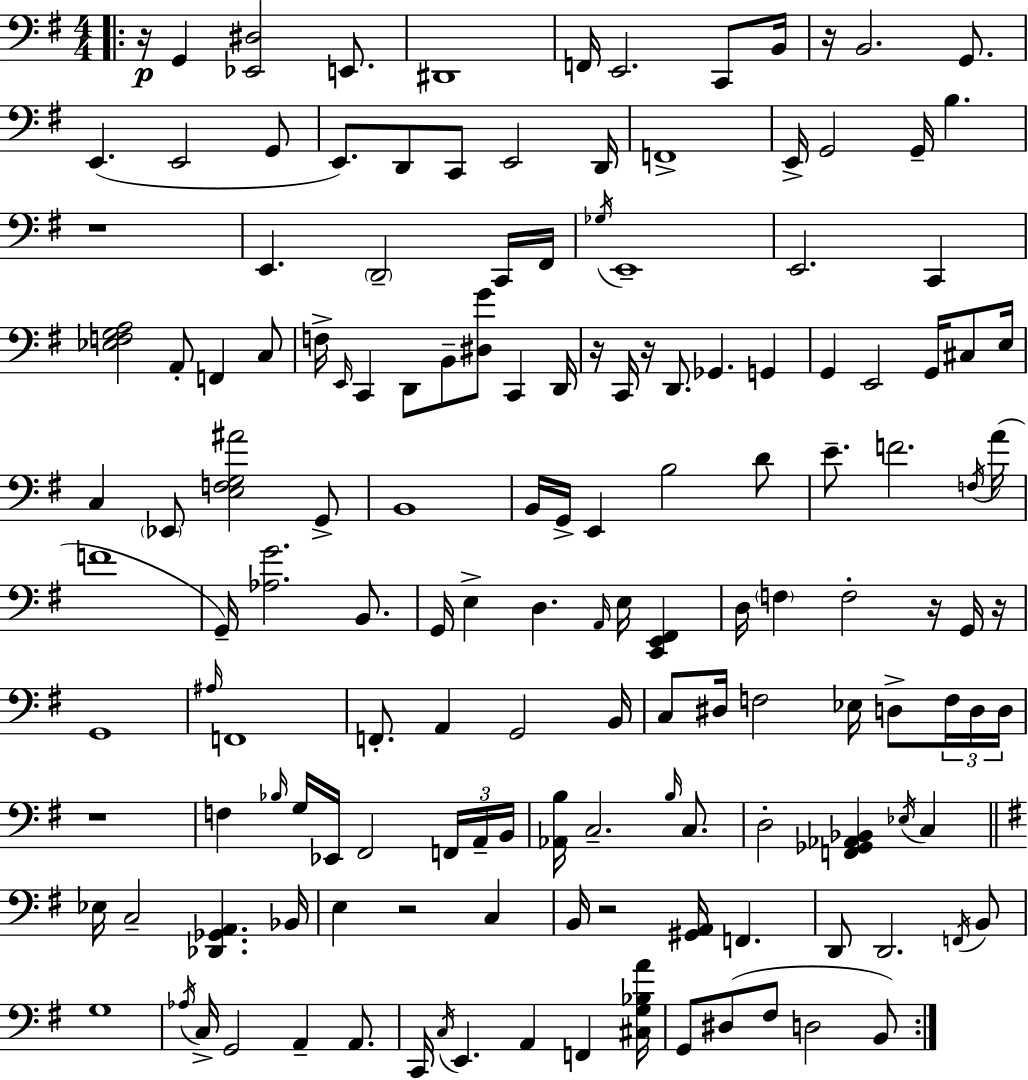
R/s G2/q [Eb2,D#3]/h E2/e. D#2/w F2/s E2/h. C2/e B2/s R/s B2/h. G2/e. E2/q. E2/h G2/e E2/e. D2/e C2/e E2/h D2/s F2/w E2/s G2/h G2/s B3/q. R/w E2/q. D2/h C2/s F#2/s {Gb3/s} E2/w E2/h. C2/q [Eb3,F3,G3,A3]/h A2/e F2/q C3/e F3/s {E2/s} C2/q D2/e B2/e [D#3,G4]/e C2/q D2/s R/s C2/s R/s D2/e. Gb2/q. G2/q G2/q E2/h G2/s C#3/e E3/s C3/q Eb2/e [E3,F3,G3,A#4]/h G2/e B2/w B2/s G2/s E2/q B3/h D4/e E4/e. F4/h. {F3/s} A4/s F4/w G2/s [Ab3,G4]/h. B2/e. G2/s E3/q D3/q. {A2/s} E3/s [C2,E2,F#2]/q D3/s F3/q F3/h R/s G2/s R/s G2/w {A#3/s} F2/w F2/e. A2/q G2/h B2/s C3/e D#3/s F3/h Eb3/s D3/e 3(F3/s D3/s D3/s) R/w F3/q {Bb3/s} G3/s Eb2/s F#2/h 3(F2/s A2/s B2/s) [Ab2,B3]/s C3/h. {B3/s} C3/e. D3/h [F2,Gb2,Ab2,Bb2]/q {Eb3/s} C3/q Eb3/s C3/h [Db2,Gb2,A2]/q. Bb2/s E3/q R/h C3/q B2/s R/h [G#2,A2]/s F2/q. D2/e D2/h. {F2/s} B2/e G3/w {Ab3/s} C3/s G2/h A2/q A2/e. C2/s {C3/s} E2/q. A2/q F2/q [C#3,G3,Bb3,A4]/s G2/e D#3/e F#3/e D3/h B2/e